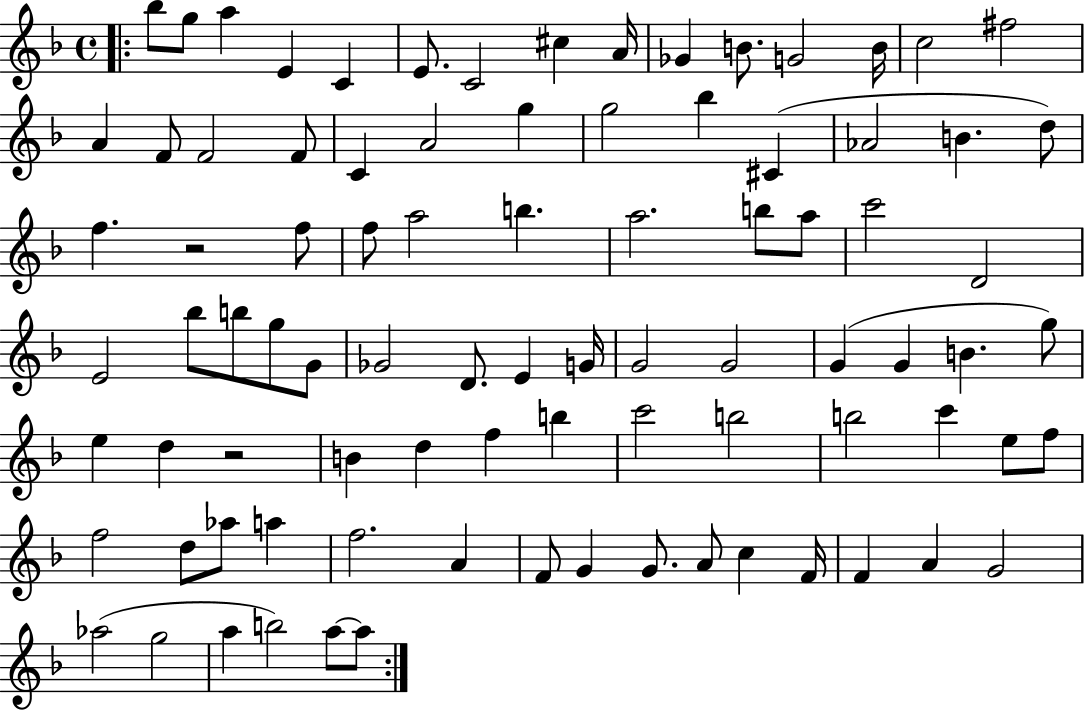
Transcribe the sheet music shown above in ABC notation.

X:1
T:
M:C
L:1/8
K:F
|: b g a2 E2 C2 | E3/2 C4 ^c2 A/2 | _G2 =B3/2 =G4 =B/2 | c4 ^f4 |
A2 F F4 F | C2 A4 g2 | g4 b2 (^C2 | _A4 =B3 d) |
f3 z4 f | f a4 =b3 | a6 =b a | c'4 D4 |
E4 b =b g G | _G4 D3/2 E2 =G/2 | G4 G4 | (G2 G2 =B3 g) |
e2 d2 z4 | =B2 d2 f2 =b2 | c'4 =b4 | =b4 c'2 e f |
f4 d _a =a2 | f6 A2 | F G2 G3/2 A c2 F/2 | F2 A2 G4 |
(_a4 g4 | a2 =b4) a- a :|